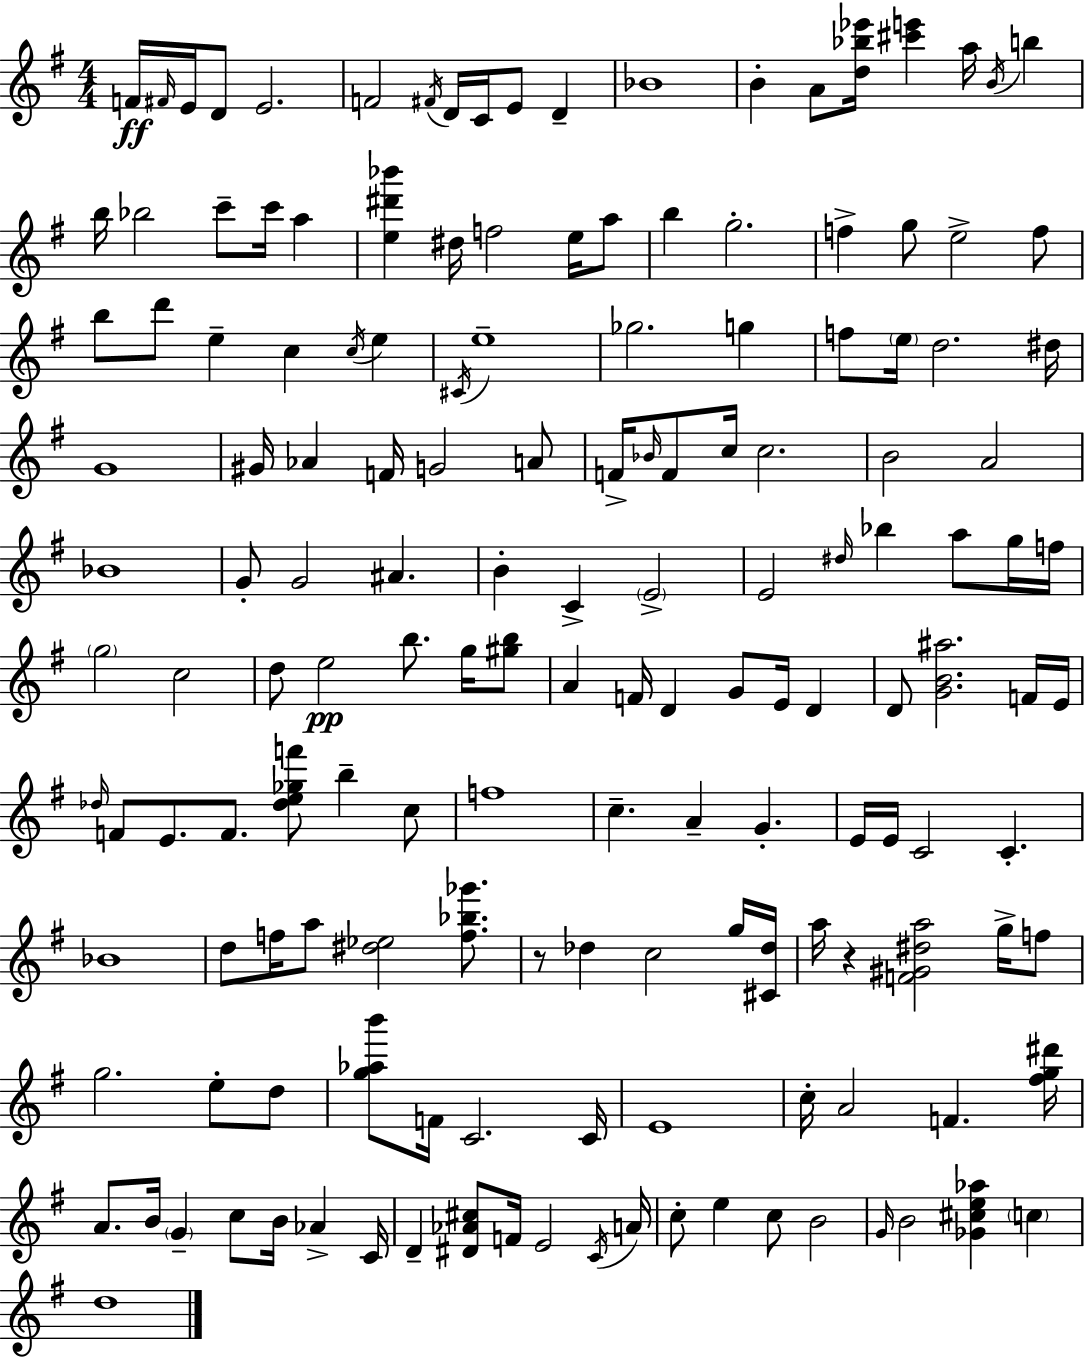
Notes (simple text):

F4/s {F#4/s} E4/s D4/e E4/h. F4/h {F#4/s} D4/s C4/s E4/e D4/q Bb4/w B4/q A4/e [D5,Bb5,Eb6]/s [C#6,E6]/q A5/s {B4/s} B5/q B5/s Bb5/h C6/e C6/s A5/q [E5,D#6,Bb6]/q D#5/s F5/h E5/s A5/e B5/q G5/h. F5/q G5/e E5/h F5/e B5/e D6/e E5/q C5/q {C5/s} E5/q {C#4/s} E5/w Gb5/h. G5/q F5/e E5/s D5/h. D#5/s G4/w G#4/s Ab4/q F4/s G4/h A4/e F4/s {Bb4/s} F4/e C5/s C5/h. B4/h A4/h Bb4/w G4/e G4/h A#4/q. B4/q C4/q E4/h E4/h {D#5/s} Bb5/q A5/e G5/s F5/s G5/h C5/h D5/e E5/h B5/e. G5/s [G#5,B5]/e A4/q F4/s D4/q G4/e E4/s D4/q D4/e [G4,B4,A#5]/h. F4/s E4/s {Db5/s} F4/e E4/e. F4/e. [Db5,E5,Gb5,F6]/e B5/q C5/e F5/w C5/q. A4/q G4/q. E4/s E4/s C4/h C4/q. Bb4/w D5/e F5/s A5/e [D#5,Eb5]/h [F5,Bb5,Gb6]/e. R/e Db5/q C5/h G5/s [C#4,Db5]/s A5/s R/q [F4,G#4,D#5,A5]/h G5/s F5/e G5/h. E5/e D5/e [G5,Ab5,B6]/e F4/s C4/h. C4/s E4/w C5/s A4/h F4/q. [F#5,G5,D#6]/s A4/e. B4/s G4/q C5/e B4/s Ab4/q C4/s D4/q [D#4,Ab4,C#5]/e F4/s E4/h {C4/s} A4/s C5/e E5/q C5/e B4/h {G4/s} B4/h [Gb4,C#5,E5,Ab5]/q C5/q D5/w